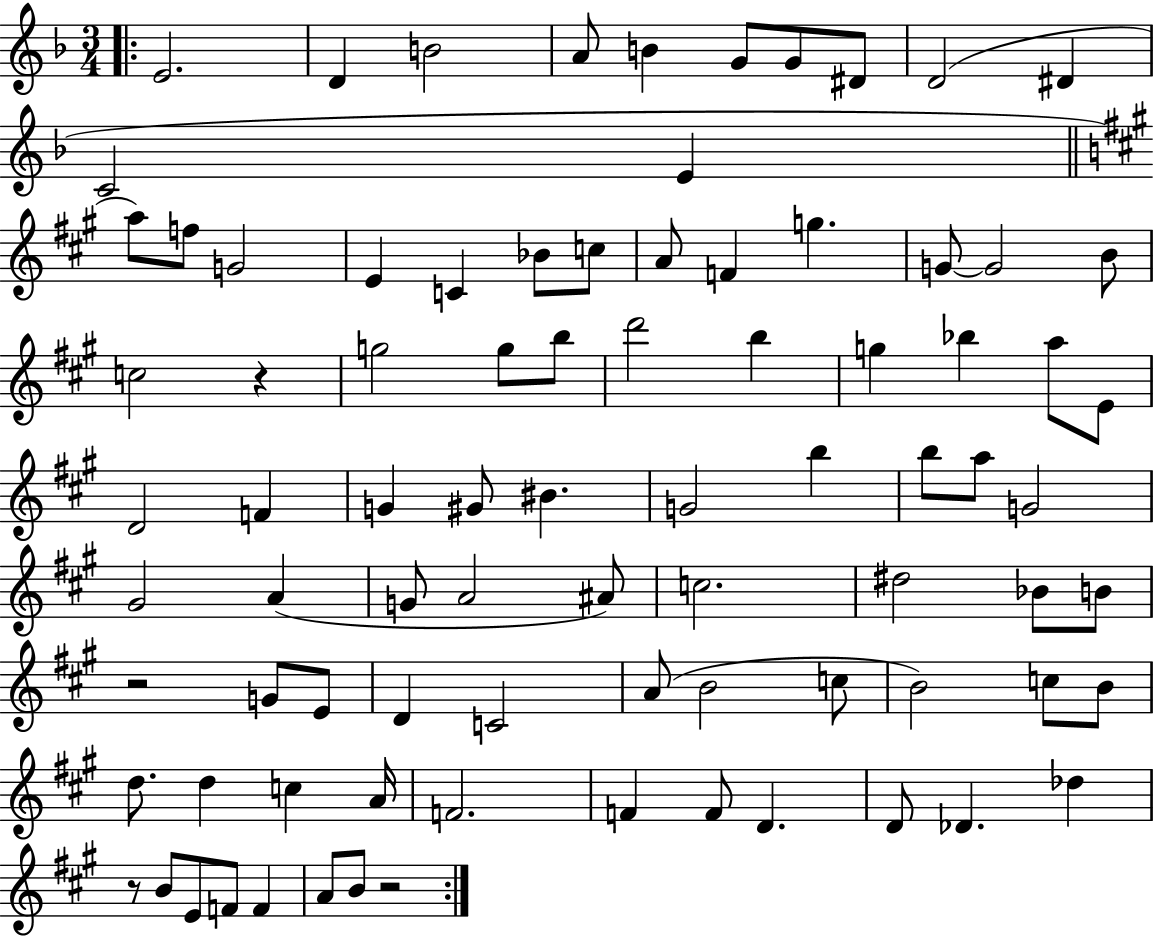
{
  \clef treble
  \numericTimeSignature
  \time 3/4
  \key f \major
  \repeat volta 2 { \bar ".|:" e'2. | d'4 b'2 | a'8 b'4 g'8 g'8 dis'8 | d'2( dis'4 | \break c'2 e'4 | \bar "||" \break \key a \major a''8) f''8 g'2 | e'4 c'4 bes'8 c''8 | a'8 f'4 g''4. | g'8~ g'2 b'8 | \break c''2 r4 | g''2 g''8 b''8 | d'''2 b''4 | g''4 bes''4 a''8 e'8 | \break d'2 f'4 | g'4 gis'8 bis'4. | g'2 b''4 | b''8 a''8 g'2 | \break gis'2 a'4( | g'8 a'2 ais'8) | c''2. | dis''2 bes'8 b'8 | \break r2 g'8 e'8 | d'4 c'2 | a'8( b'2 c''8 | b'2) c''8 b'8 | \break d''8. d''4 c''4 a'16 | f'2. | f'4 f'8 d'4. | d'8 des'4. des''4 | \break r8 b'8 e'8 f'8 f'4 | a'8 b'8 r2 | }
}